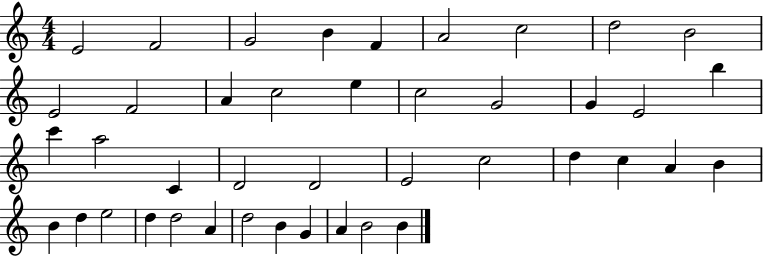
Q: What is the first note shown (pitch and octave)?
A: E4